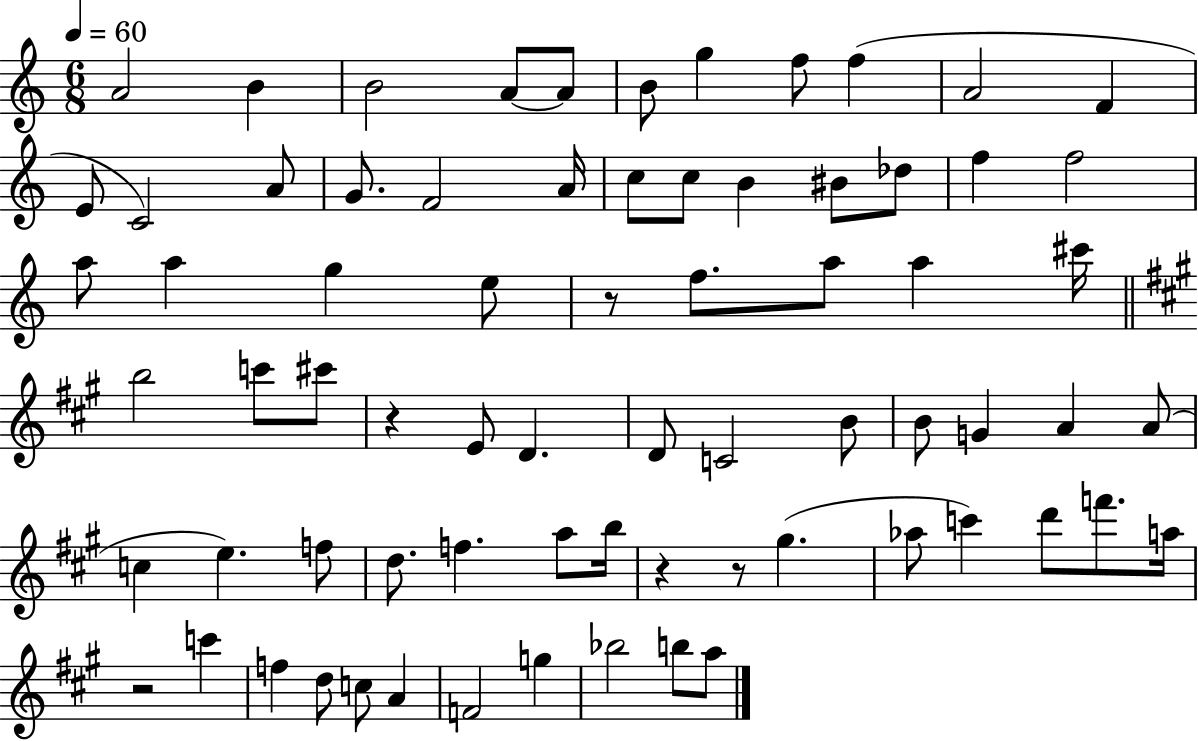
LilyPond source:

{
  \clef treble
  \numericTimeSignature
  \time 6/8
  \key c \major
  \tempo 4 = 60
  a'2 b'4 | b'2 a'8~ a'8 | b'8 g''4 f''8 f''4( | a'2 f'4 | \break e'8 c'2) a'8 | g'8. f'2 a'16 | c''8 c''8 b'4 bis'8 des''8 | f''4 f''2 | \break a''8 a''4 g''4 e''8 | r8 f''8. a''8 a''4 cis'''16 | \bar "||" \break \key a \major b''2 c'''8 cis'''8 | r4 e'8 d'4. | d'8 c'2 b'8 | b'8 g'4 a'4 a'8( | \break c''4 e''4.) f''8 | d''8. f''4. a''8 b''16 | r4 r8 gis''4.( | aes''8 c'''4) d'''8 f'''8. a''16 | \break r2 c'''4 | f''4 d''8 c''8 a'4 | f'2 g''4 | bes''2 b''8 a''8 | \break \bar "|."
}